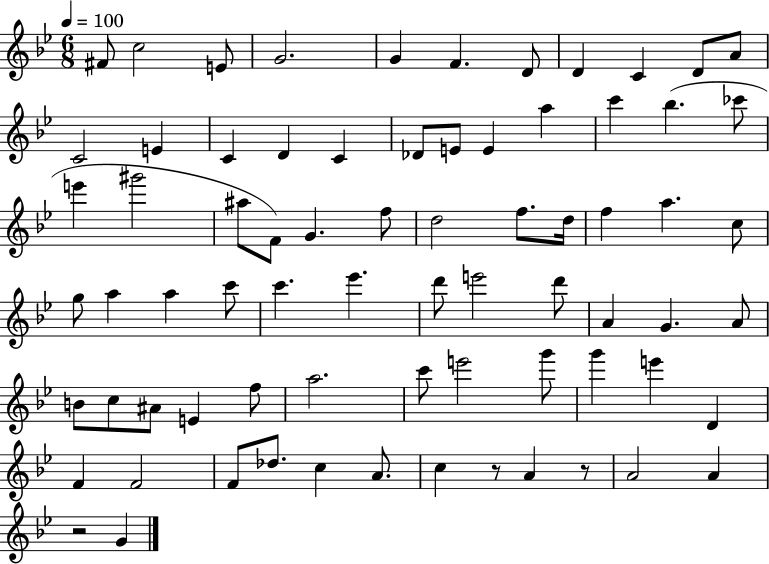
{
  \clef treble
  \numericTimeSignature
  \time 6/8
  \key bes \major
  \tempo 4 = 100
  fis'8 c''2 e'8 | g'2. | g'4 f'4. d'8 | d'4 c'4 d'8 a'8 | \break c'2 e'4 | c'4 d'4 c'4 | des'8 e'8 e'4 a''4 | c'''4 bes''4.( ces'''8 | \break e'''4 gis'''2 | ais''8 f'8) g'4. f''8 | d''2 f''8. d''16 | f''4 a''4. c''8 | \break g''8 a''4 a''4 c'''8 | c'''4. ees'''4. | d'''8 e'''2 d'''8 | a'4 g'4. a'8 | \break b'8 c''8 ais'8 e'4 f''8 | a''2. | c'''8 e'''2 g'''8 | g'''4 e'''4 d'4 | \break f'4 f'2 | f'8 des''8. c''4 a'8. | c''4 r8 a'4 r8 | a'2 a'4 | \break r2 g'4 | \bar "|."
}